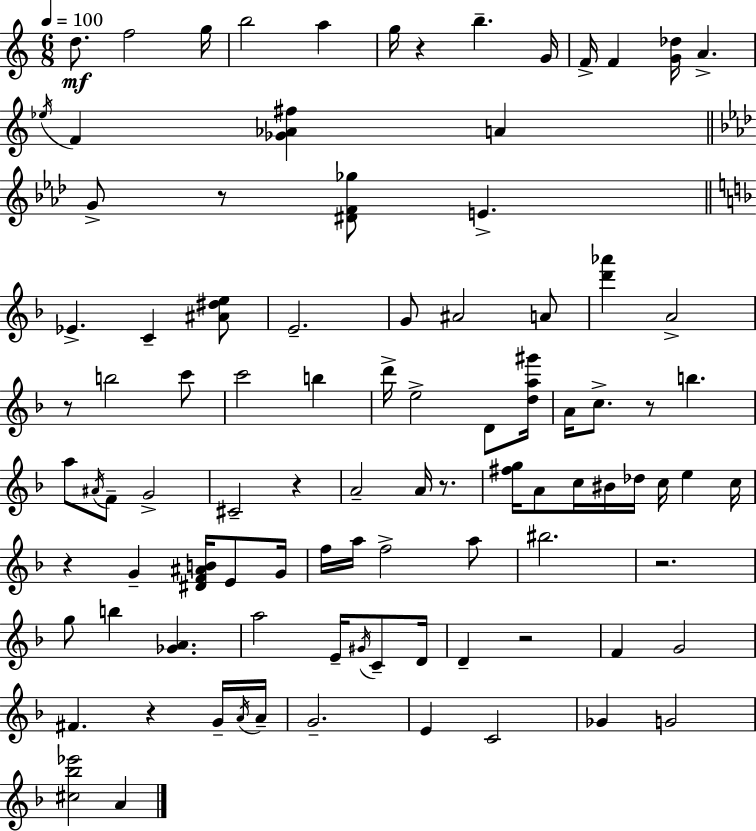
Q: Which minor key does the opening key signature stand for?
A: A minor